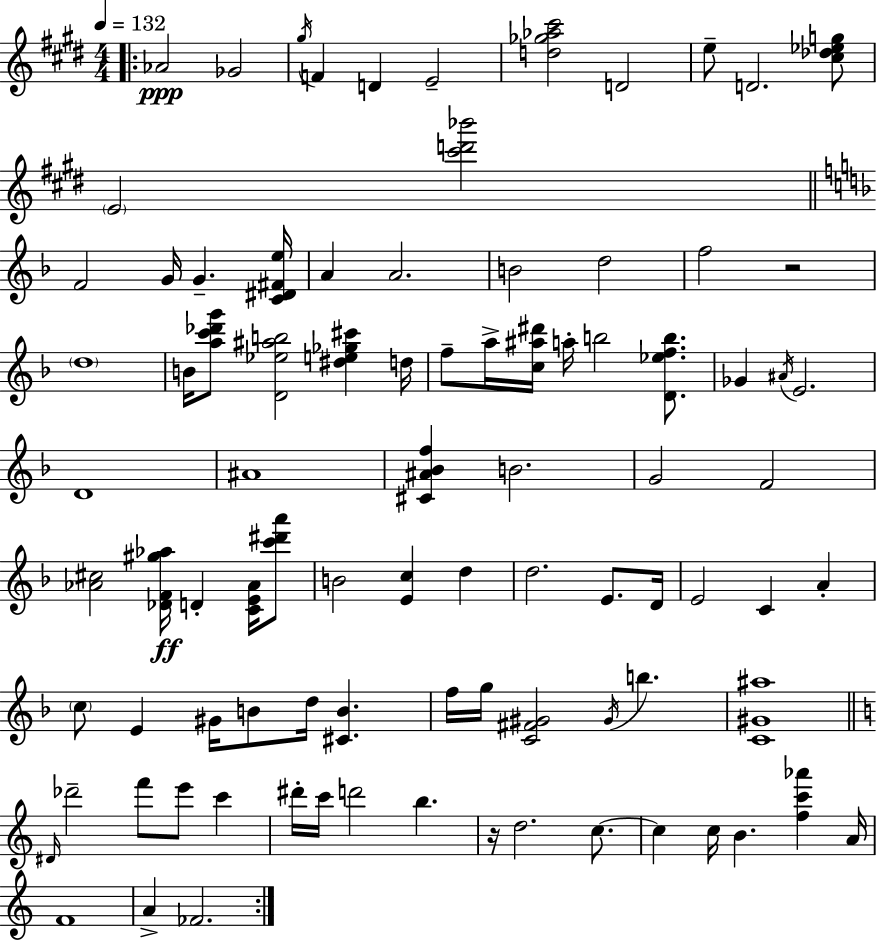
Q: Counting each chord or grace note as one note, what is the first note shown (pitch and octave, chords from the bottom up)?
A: Ab4